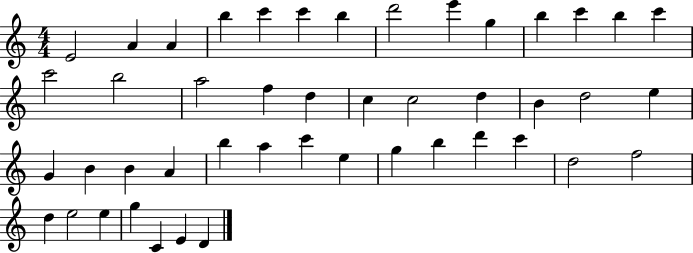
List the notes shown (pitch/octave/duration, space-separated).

E4/h A4/q A4/q B5/q C6/q C6/q B5/q D6/h E6/q G5/q B5/q C6/q B5/q C6/q C6/h B5/h A5/h F5/q D5/q C5/q C5/h D5/q B4/q D5/h E5/q G4/q B4/q B4/q A4/q B5/q A5/q C6/q E5/q G5/q B5/q D6/q C6/q D5/h F5/h D5/q E5/h E5/q G5/q C4/q E4/q D4/q